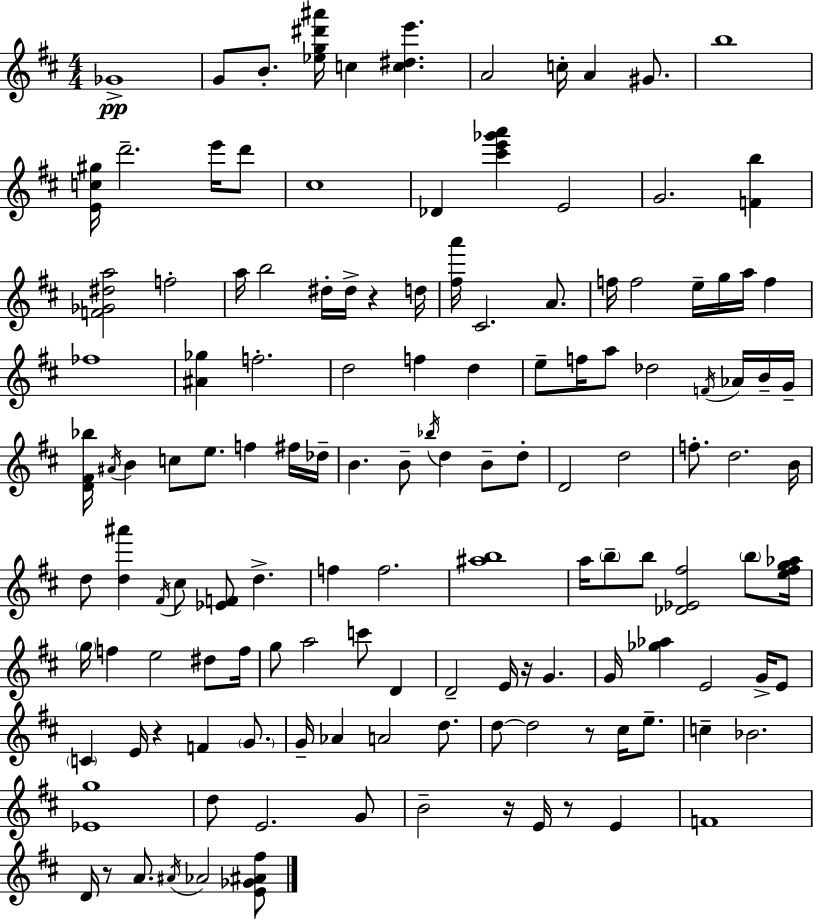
Gb4/w G4/e B4/e. [Eb5,G5,D#6,A#6]/s C5/q [C5,D#5,E6]/q. A4/h C5/s A4/q G#4/e. B5/w [E4,C5,G#5]/s D6/h. E6/s D6/e C#5/w Db4/q [C#6,E6,Gb6,A6]/q E4/h G4/h. [F4,B5]/q [F4,Gb4,D#5,A5]/h F5/h A5/s B5/h D#5/s D#5/s R/q D5/s [F#5,A6]/s C#4/h. A4/e. F5/s F5/h E5/s G5/s A5/s F5/q Fb5/w [A#4,Gb5]/q F5/h. D5/h F5/q D5/q E5/e F5/s A5/e Db5/h {F4/s} Ab4/s B4/s G4/s [D4,F#4,Bb5]/s {A#4/s} B4/q C5/e E5/e. F5/q F#5/s Db5/s B4/q. B4/e {Bb5/s} D5/q B4/e D5/e D4/h D5/h F5/e. D5/h. B4/s D5/e [D5,A#6]/q {F#4/s} C#5/e [Eb4,F4]/e D5/q. F5/q F5/h. [A#5,B5]/w A5/s B5/e B5/e [Db4,Eb4,F#5]/h B5/e [E5,F#5,G5,Ab5]/s G5/s F5/q E5/h D#5/e F5/s G5/e A5/h C6/e D4/q D4/h E4/s R/s G4/q. G4/s [Gb5,Ab5]/q E4/h G4/s E4/e C4/q E4/s R/q F4/q G4/e. G4/s Ab4/q A4/h D5/e. D5/e D5/h R/e C#5/s E5/e. C5/q Bb4/h. [Eb4,G5]/w D5/e E4/h. G4/e B4/h R/s E4/s R/e E4/q F4/w D4/s R/e A4/e. {A#4/s} Ab4/h [E4,Gb4,A#4,F#5]/e